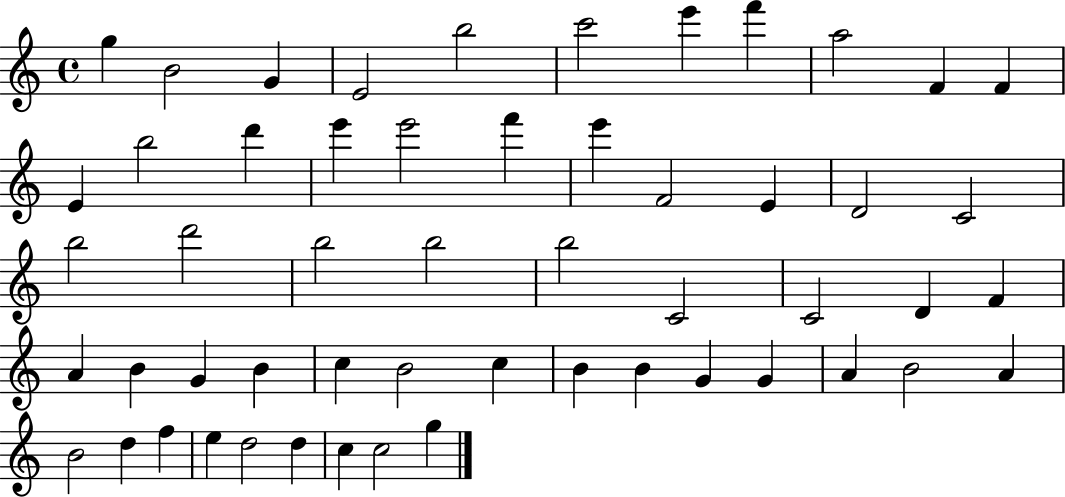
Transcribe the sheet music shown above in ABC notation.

X:1
T:
M:C
L:1/8
K:C
g2 B4 G2 | E4 b4 | c'4 e'2 f'2 | a4 F2 F2 |
E2 b4 d'2 | e'2 e'4 f'2 | e'2 F4 E2 | D4 C4 |
b4 d'4 | b4 b4 | b4 C4 | C4 D2 F2 |
A2 B2 G2 B2 | c2 B4 c2 | B2 B2 G2 G2 | A2 B4 A2 |
B4 d2 f2 | e2 d4 d2 | c2 c4 g2 |]